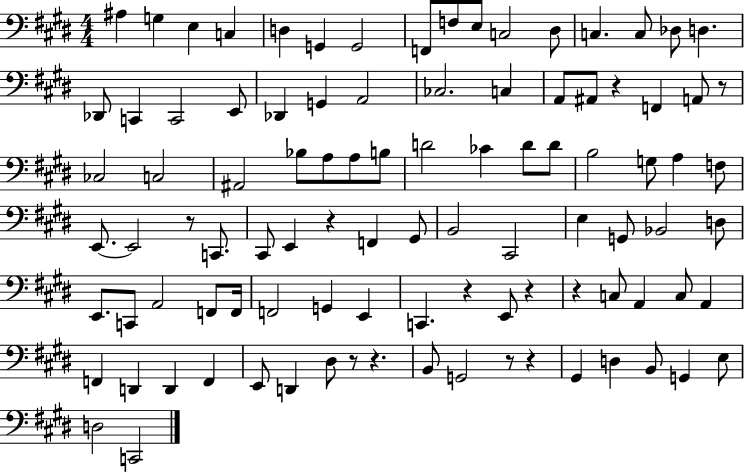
X:1
T:
M:4/4
L:1/8
K:E clef=bass
^A,2 =G,2 E,2 =C,2 | =D,2 =G,,2 =G,,4 | =F,, =F, E, =C,4 D, | =C,3 =C, _D, =D,3 |
_D,, =C,,2 =C,,4 E,, | _D,,2 =G,,2 A,,4 | _C,6 =C,2 | A,, ^A,, z2 =F,,2 =A,, z |
_C,4 =C,4 | ^A,,4 _B, =A, =A, =B, | =D4 _C2 =D =D | B,4 =G, A,2 =F, |
E,,3/2- E,,4 z =C,,3/2 | C,, E,,2 z2 =F,,2 G,, | B,,4 C,,4 | E,2 =G,, _B,,4 =D, |
E,,3/2 =C,, A,,4 =F,, =F,,/2 | =F,,4 =G,,2 E,,2 | =C,,3 z2 E,, z2 | z2 =C, A,,2 =C, A,,2 |
=F,,2 =D,,2 =D,,2 =F,,2 | E,, =D,,2 ^D, z z3 | B,, =G,,4 z z2 | G,,2 =D,2 B,, =G,,2 E, |
=D,4 =C,,4 |]